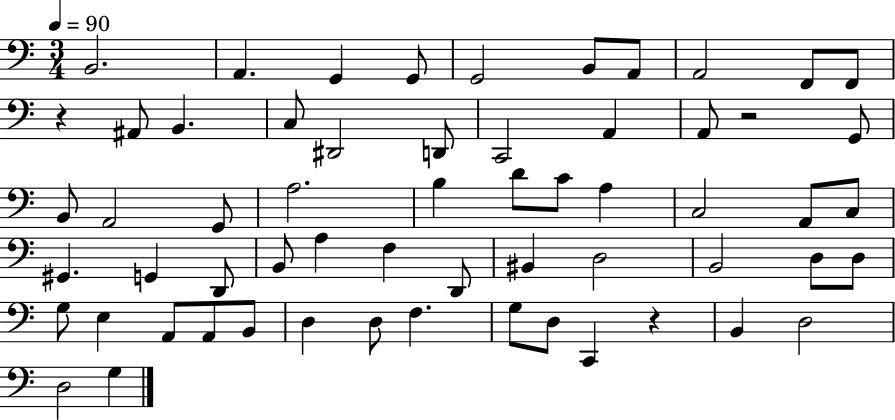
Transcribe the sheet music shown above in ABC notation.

X:1
T:
M:3/4
L:1/8
Q:1/4=90
K:C clef=bass
B,,6 | A,,3 G,,2 G,, | G,,4 B,, A,, | A,,4 F,, F,, |
z2 ^A,, B,,3 | C, ^D,,4 =D,, | C,,4 A,,2 | A,, z4 G,, |
B,, A,,4 G,, | A,6 | B,2 D C A,2 | C,4 A,, C, |
^G,,3 =G,,2 D,, | B,, A,2 F,2 D,, | ^B,,2 D,4 | B,,4 D, D, |
G, E,2 A,, A,, B,, | D,2 D, F,3 | G, D, C,,2 z2 | B,,2 D,4 |
D,4 G,2 |]